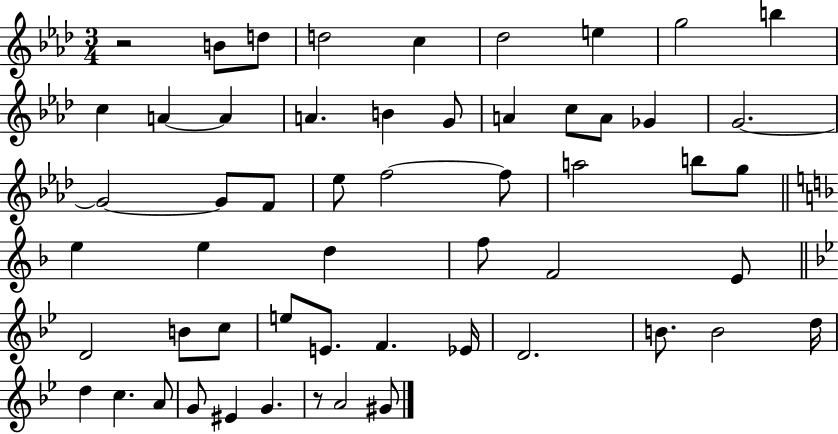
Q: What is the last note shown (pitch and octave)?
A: G#4